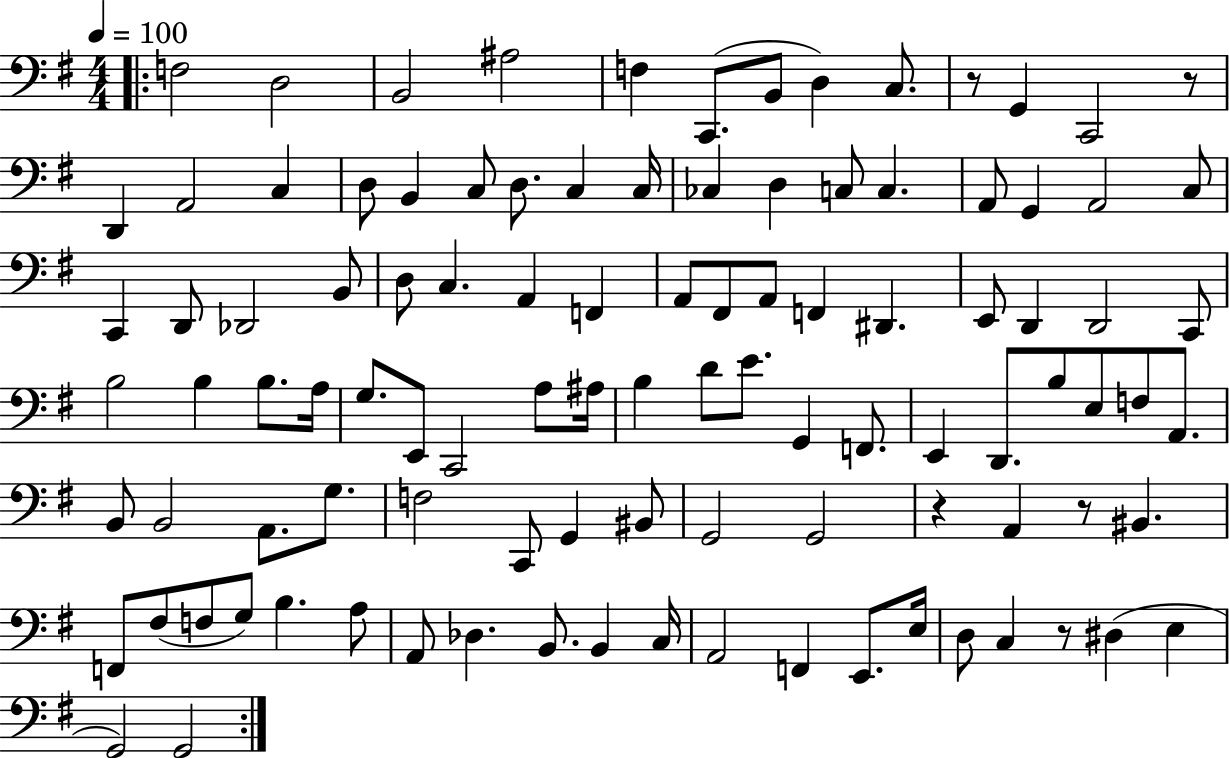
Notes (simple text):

F3/h D3/h B2/h A#3/h F3/q C2/e. B2/e D3/q C3/e. R/e G2/q C2/h R/e D2/q A2/h C3/q D3/e B2/q C3/e D3/e. C3/q C3/s Cb3/q D3/q C3/e C3/q. A2/e G2/q A2/h C3/e C2/q D2/e Db2/h B2/e D3/e C3/q. A2/q F2/q A2/e F#2/e A2/e F2/q D#2/q. E2/e D2/q D2/h C2/e B3/h B3/q B3/e. A3/s G3/e. E2/e C2/h A3/e A#3/s B3/q D4/e E4/e. G2/q F2/e. E2/q D2/e. B3/e E3/e F3/e A2/e. B2/e B2/h A2/e. G3/e. F3/h C2/e G2/q B#2/e G2/h G2/h R/q A2/q R/e B#2/q. F2/e F#3/e F3/e G3/e B3/q. A3/e A2/e Db3/q. B2/e. B2/q C3/s A2/h F2/q E2/e. E3/s D3/e C3/q R/e D#3/q E3/q G2/h G2/h